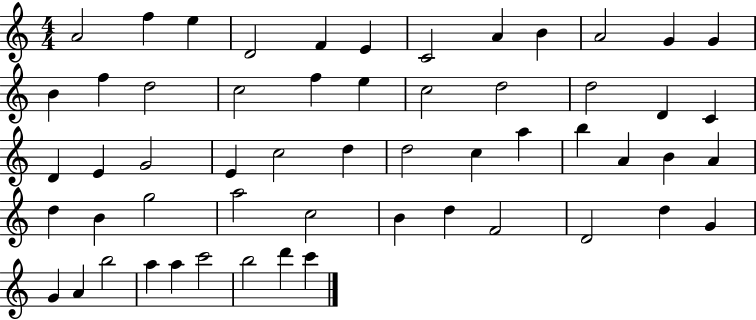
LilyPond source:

{
  \clef treble
  \numericTimeSignature
  \time 4/4
  \key c \major
  a'2 f''4 e''4 | d'2 f'4 e'4 | c'2 a'4 b'4 | a'2 g'4 g'4 | \break b'4 f''4 d''2 | c''2 f''4 e''4 | c''2 d''2 | d''2 d'4 c'4 | \break d'4 e'4 g'2 | e'4 c''2 d''4 | d''2 c''4 a''4 | b''4 a'4 b'4 a'4 | \break d''4 b'4 g''2 | a''2 c''2 | b'4 d''4 f'2 | d'2 d''4 g'4 | \break g'4 a'4 b''2 | a''4 a''4 c'''2 | b''2 d'''4 c'''4 | \bar "|."
}